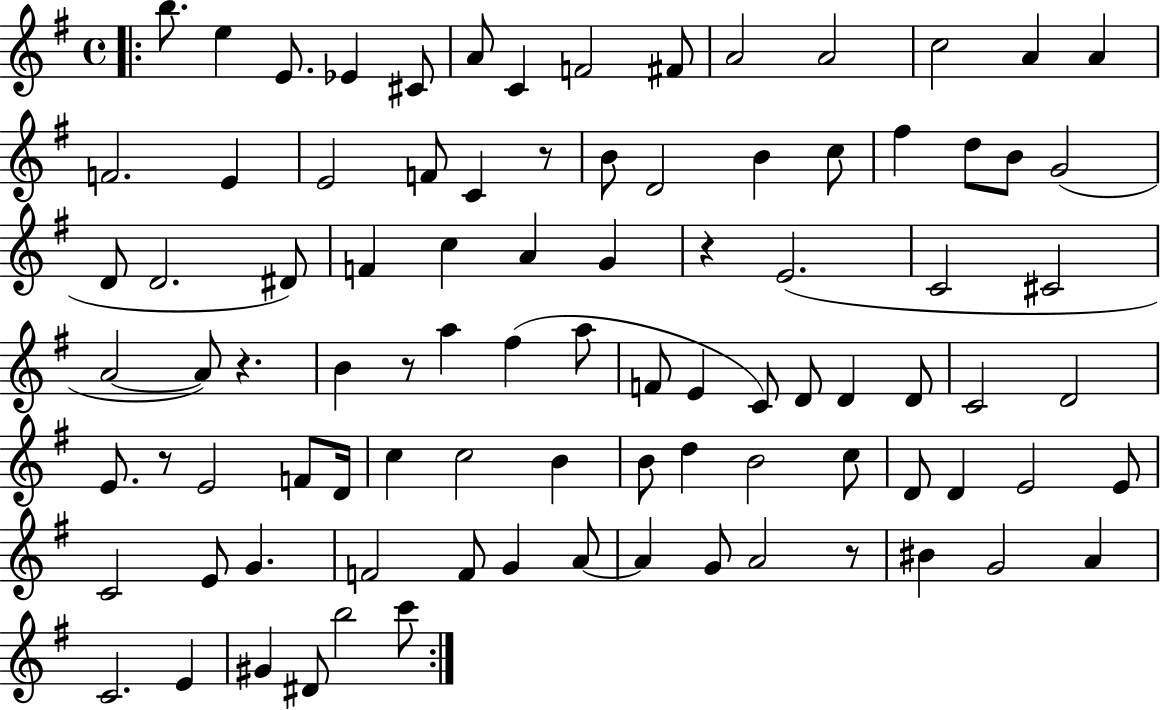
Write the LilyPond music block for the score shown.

{
  \clef treble
  \time 4/4
  \defaultTimeSignature
  \key g \major
  \repeat volta 2 { \bar ".|:" b''8. e''4 e'8. ees'4 cis'8 | a'8 c'4 f'2 fis'8 | a'2 a'2 | c''2 a'4 a'4 | \break f'2. e'4 | e'2 f'8 c'4 r8 | b'8 d'2 b'4 c''8 | fis''4 d''8 b'8 g'2( | \break d'8 d'2. dis'8) | f'4 c''4 a'4 g'4 | r4 e'2.( | c'2 cis'2 | \break a'2~ a'8) r4. | b'4 r8 a''4 fis''4( a''8 | f'8 e'4 c'8) d'8 d'4 d'8 | c'2 d'2 | \break e'8. r8 e'2 f'8 d'16 | c''4 c''2 b'4 | b'8 d''4 b'2 c''8 | d'8 d'4 e'2 e'8 | \break c'2 e'8 g'4. | f'2 f'8 g'4 a'8~ | a'4 g'8 a'2 r8 | bis'4 g'2 a'4 | \break c'2. e'4 | gis'4 dis'8 b''2 c'''8 | }
}